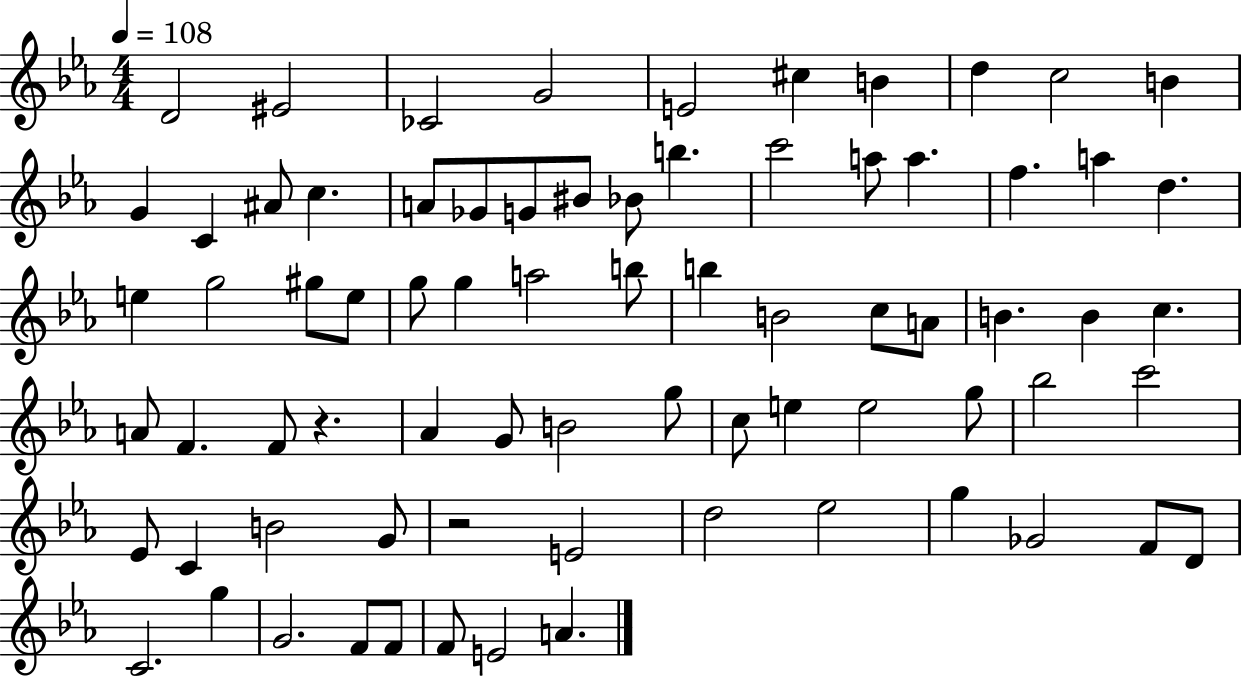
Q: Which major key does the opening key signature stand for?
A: Eb major